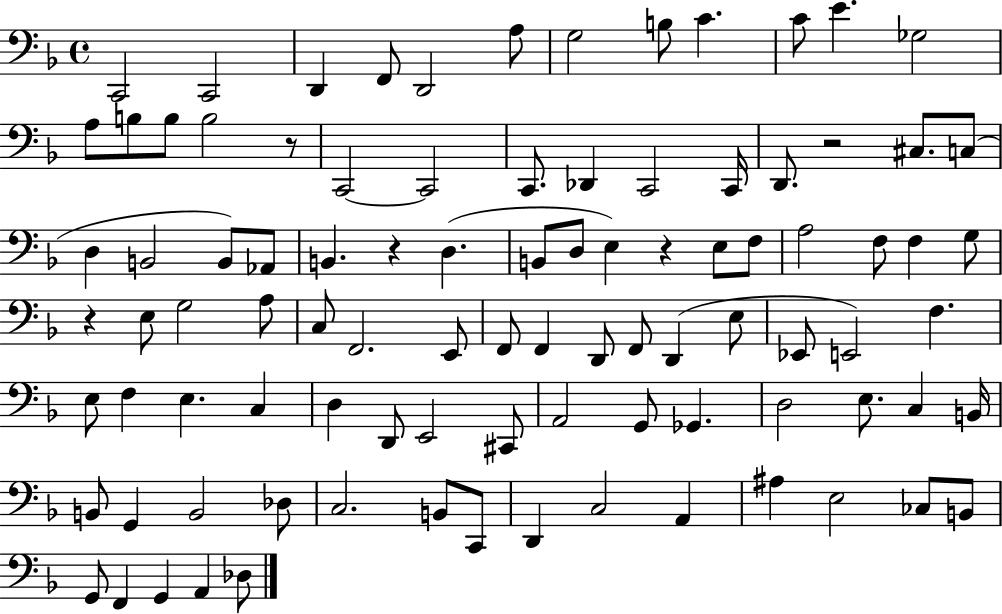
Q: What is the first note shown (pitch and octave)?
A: C2